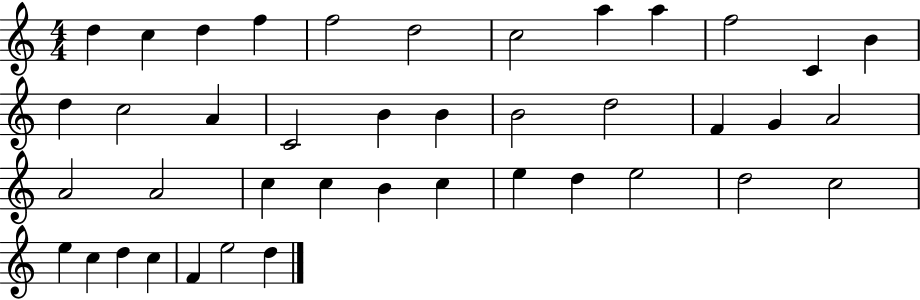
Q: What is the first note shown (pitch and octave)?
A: D5